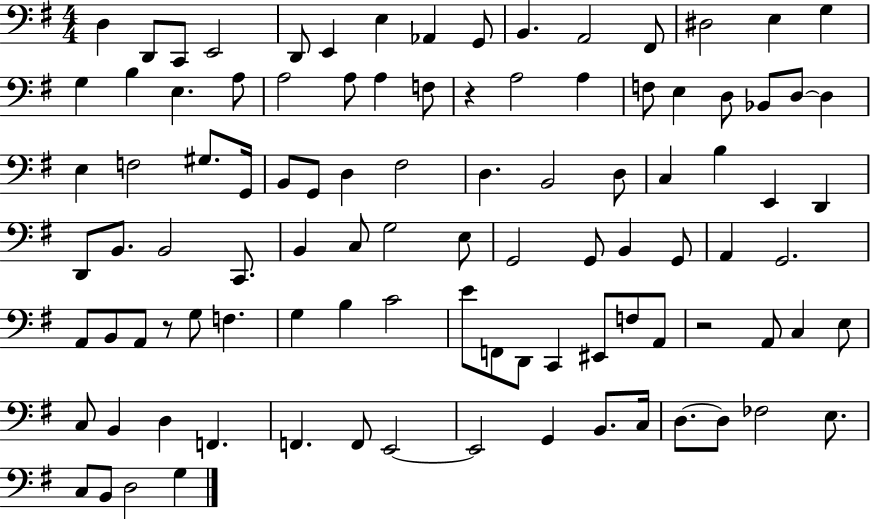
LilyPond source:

{
  \clef bass
  \numericTimeSignature
  \time 4/4
  \key g \major
  d4 d,8 c,8 e,2 | d,8 e,4 e4 aes,4 g,8 | b,4. a,2 fis,8 | dis2 e4 g4 | \break g4 b4 e4. a8 | a2 a8 a4 f8 | r4 a2 a4 | f8 e4 d8 bes,8 d8~ d4 | \break e4 f2 gis8. g,16 | b,8 g,8 d4 fis2 | d4. b,2 d8 | c4 b4 e,4 d,4 | \break d,8 b,8. b,2 c,8. | b,4 c8 g2 e8 | g,2 g,8 b,4 g,8 | a,4 g,2. | \break a,8 b,8 a,8 r8 g8 f4. | g4 b4 c'2 | e'8 f,8 d,8 c,4 eis,8 f8 a,8 | r2 a,8 c4 e8 | \break c8 b,4 d4 f,4. | f,4. f,8 e,2~ | e,2 g,4 b,8. c16 | d8.~ d8 fes2 e8. | \break c8 b,8 d2 g4 | \bar "|."
}